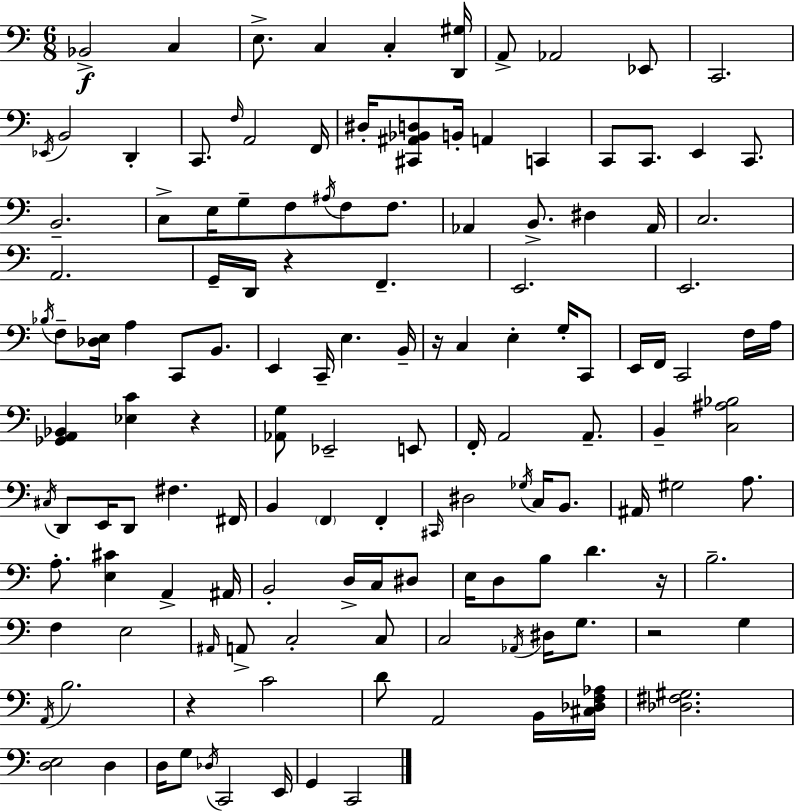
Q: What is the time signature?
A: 6/8